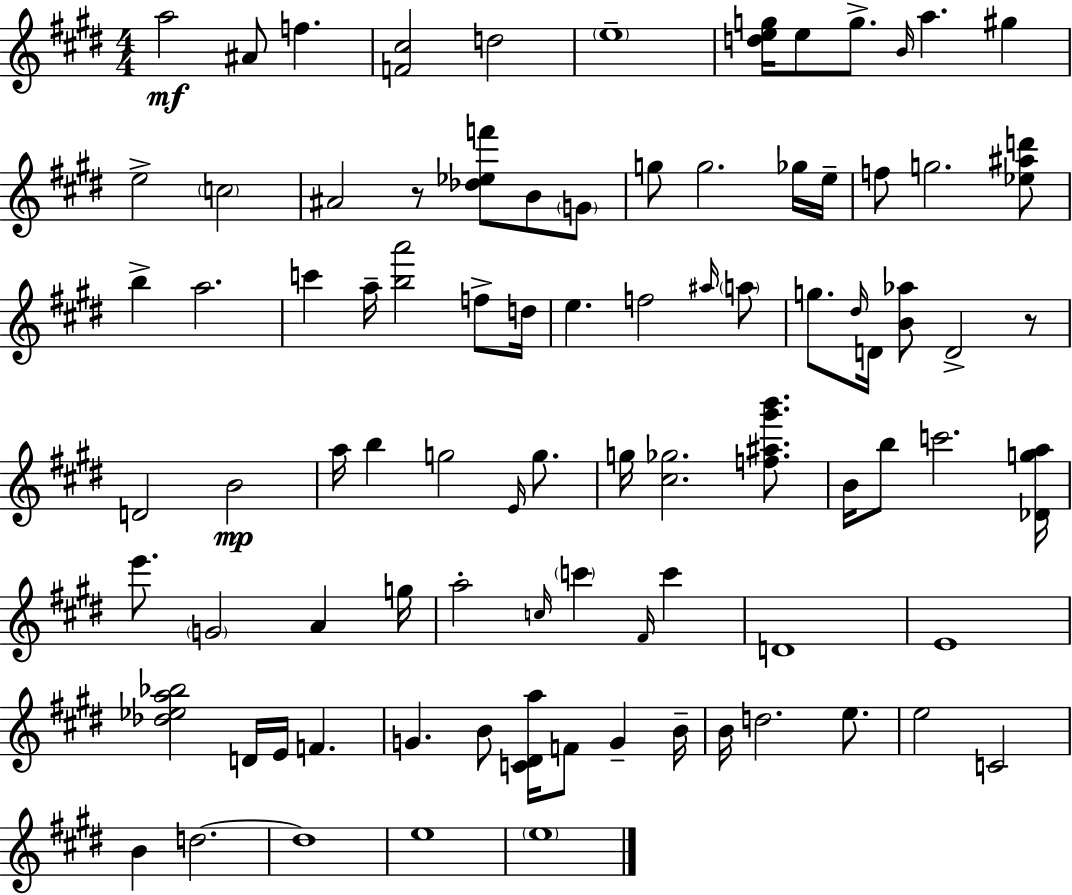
A5/h A#4/e F5/q. [F4,C#5]/h D5/h E5/w [D5,E5,G5]/s E5/e G5/e. {B4/s} A5/q. G#5/q E5/h C5/h A#4/h R/e [Db5,Eb5,F6]/e B4/e G4/e G5/e G5/h. Gb5/s E5/s F5/e G5/h. [Eb5,A#5,D6]/e B5/q A5/h. C6/q A5/s [B5,A6]/h F5/e D5/s E5/q. F5/h {A#5/s} A5/e G5/e. {D#5/s} D4/s [B4,Ab5]/e D4/h R/e D4/h B4/h A5/s B5/q G5/h {E4/s} G5/e. G5/s [C#5,Gb5]/h. [F5,A#5,G#6,B6]/e. B4/s B5/e C6/h. [Db4,G5,A5]/s E6/e. G4/h A4/q G5/s A5/h {C5/s} C6/q {F#4/s} C6/q D4/w E4/w [Db5,Eb5,A5,Bb5]/h D4/s E4/s F4/q. G4/q. B4/e [C4,D#4,A5]/s F4/e G4/q B4/s B4/s D5/h. E5/e. E5/h C4/h B4/q D5/h. D5/w E5/w E5/w